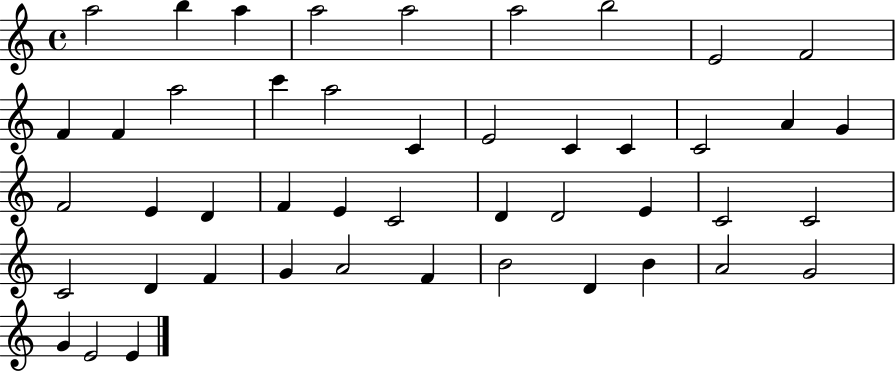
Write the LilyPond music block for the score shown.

{
  \clef treble
  \time 4/4
  \defaultTimeSignature
  \key c \major
  a''2 b''4 a''4 | a''2 a''2 | a''2 b''2 | e'2 f'2 | \break f'4 f'4 a''2 | c'''4 a''2 c'4 | e'2 c'4 c'4 | c'2 a'4 g'4 | \break f'2 e'4 d'4 | f'4 e'4 c'2 | d'4 d'2 e'4 | c'2 c'2 | \break c'2 d'4 f'4 | g'4 a'2 f'4 | b'2 d'4 b'4 | a'2 g'2 | \break g'4 e'2 e'4 | \bar "|."
}